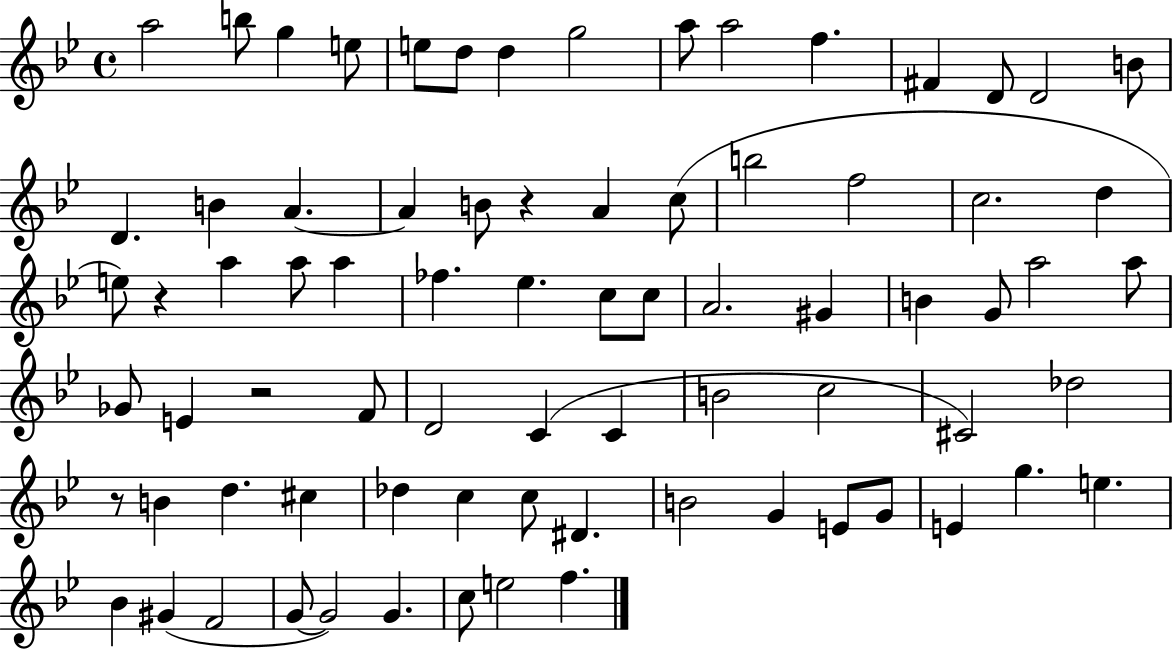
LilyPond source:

{
  \clef treble
  \time 4/4
  \defaultTimeSignature
  \key bes \major
  a''2 b''8 g''4 e''8 | e''8 d''8 d''4 g''2 | a''8 a''2 f''4. | fis'4 d'8 d'2 b'8 | \break d'4. b'4 a'4.~ | a'4 b'8 r4 a'4 c''8( | b''2 f''2 | c''2. d''4 | \break e''8) r4 a''4 a''8 a''4 | fes''4. ees''4. c''8 c''8 | a'2. gis'4 | b'4 g'8 a''2 a''8 | \break ges'8 e'4 r2 f'8 | d'2 c'4( c'4 | b'2 c''2 | cis'2) des''2 | \break r8 b'4 d''4. cis''4 | des''4 c''4 c''8 dis'4. | b'2 g'4 e'8 g'8 | e'4 g''4. e''4. | \break bes'4 gis'4( f'2 | g'8~ g'2) g'4. | c''8 e''2 f''4. | \bar "|."
}